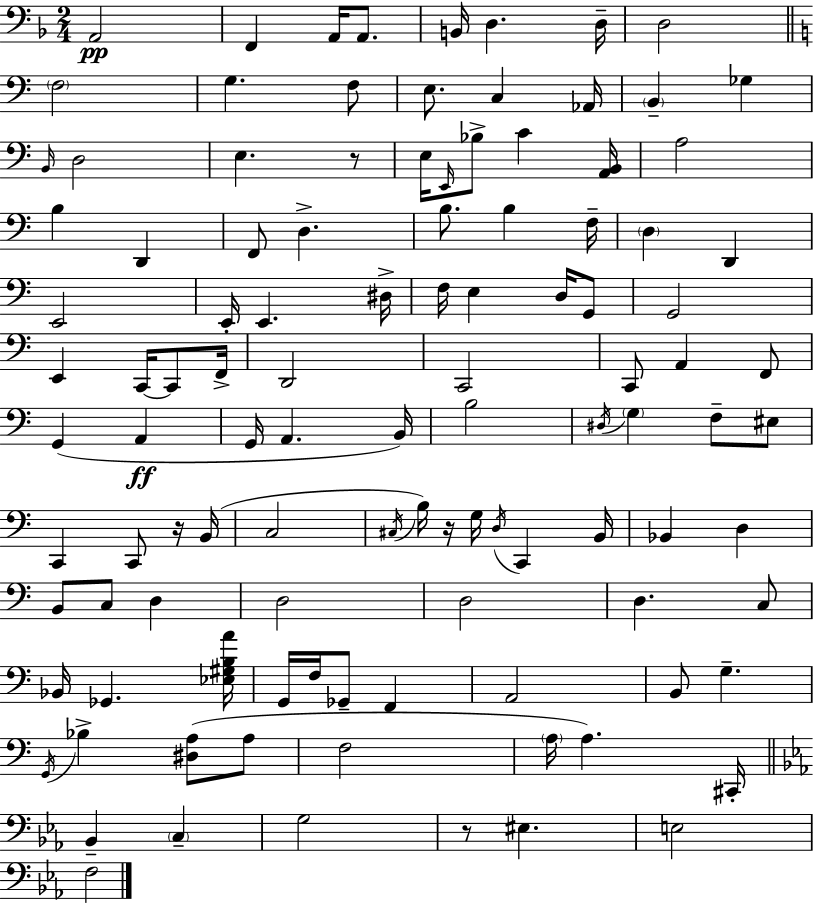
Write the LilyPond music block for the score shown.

{
  \clef bass
  \numericTimeSignature
  \time 2/4
  \key d \minor
  a,2\pp | f,4 a,16 a,8. | b,16 d4. d16-- | d2 | \break \bar "||" \break \key a \minor \parenthesize f2 | g4. f8 | e8. c4 aes,16 | \parenthesize b,4-- ges4 | \break \grace { b,16 } d2 | e4. r8 | e16 \grace { e,16 } bes8-> c'4 <a, b,>16 | a2 | \break b4 d,4 | f,8 d4.-> | b8. b4 f16-- | \parenthesize d4 d,4 | \break e,2 | e,16-. e,4. dis16-> | f16 e4 d16 g,8 | g,2 | \break e,4 c,16~ c,8 f,16-> | d,2 | c,2 | c,8 a,4 f,8 | \break g,4( a,4\ff | g,16 a,4. b,16) | b2 | \acciaccatura { dis16 } \parenthesize g4 f8-- eis8 | \break c,4 c,8 r16 b,16( | c2 | \acciaccatura { cis16 } b16) r16 g16 \acciaccatura { d16 } c,4 b,16 | bes,4 d4 | \break b,8 c8 d4 | d2 | d2 | d4. c8 | \break bes,16 ges,4. <ees gis b a'>16 | g,16 f16 ges,8-- f,4 | a,2 | b,8 g4.-- | \break \acciaccatura { g,16 } bes4-> <dis a>8( a8 | f2 | \parenthesize a16 a4.) cis,16-. | \bar "||" \break \key ees \major bes,4-- \parenthesize c4-- | g2 | r8 eis4. | e2 | \break f2 | \bar "|."
}